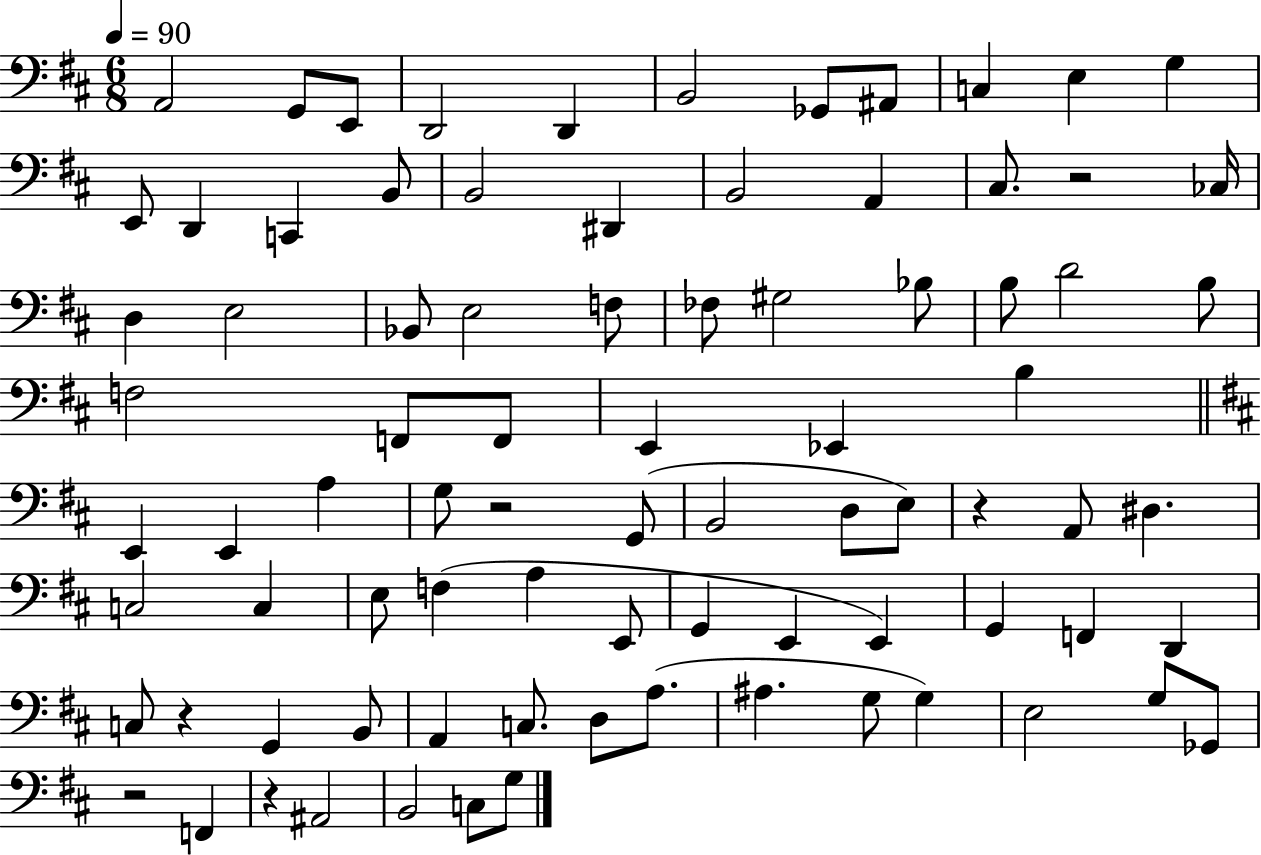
{
  \clef bass
  \numericTimeSignature
  \time 6/8
  \key d \major
  \tempo 4 = 90
  a,2 g,8 e,8 | d,2 d,4 | b,2 ges,8 ais,8 | c4 e4 g4 | \break e,8 d,4 c,4 b,8 | b,2 dis,4 | b,2 a,4 | cis8. r2 ces16 | \break d4 e2 | bes,8 e2 f8 | fes8 gis2 bes8 | b8 d'2 b8 | \break f2 f,8 f,8 | e,4 ees,4 b4 | \bar "||" \break \key d \major e,4 e,4 a4 | g8 r2 g,8( | b,2 d8 e8) | r4 a,8 dis4. | \break c2 c4 | e8 f4( a4 e,8 | g,4 e,4 e,4) | g,4 f,4 d,4 | \break c8 r4 g,4 b,8 | a,4 c8. d8 a8.( | ais4. g8 g4) | e2 g8 ges,8 | \break r2 f,4 | r4 ais,2 | b,2 c8 g8 | \bar "|."
}